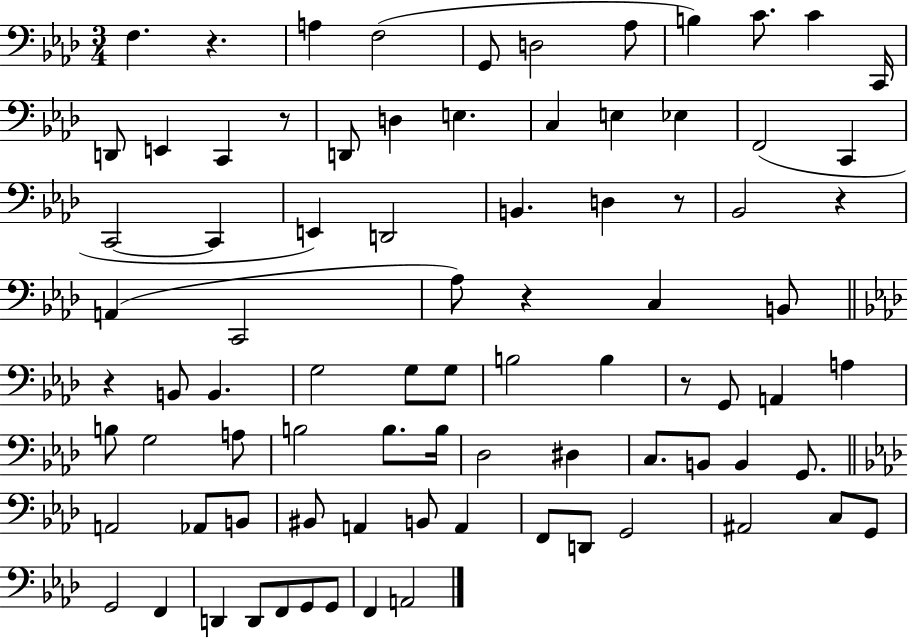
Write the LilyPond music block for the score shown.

{
  \clef bass
  \numericTimeSignature
  \time 3/4
  \key aes \major
  f4. r4. | a4 f2( | g,8 d2 aes8 | b4) c'8. c'4 c,16 | \break d,8 e,4 c,4 r8 | d,8 d4 e4. | c4 e4 ees4 | f,2( c,4 | \break c,2~ c,4 | e,4) d,2 | b,4. d4 r8 | bes,2 r4 | \break a,4( c,2 | aes8) r4 c4 b,8 | \bar "||" \break \key aes \major r4 b,8 b,4. | g2 g8 g8 | b2 b4 | r8 g,8 a,4 a4 | \break b8 g2 a8 | b2 b8. b16 | des2 dis4 | c8. b,8 b,4 g,8. | \break \bar "||" \break \key aes \major a,2 aes,8 b,8 | bis,8 a,4 b,8 a,4 | f,8 d,8 g,2 | ais,2 c8 g,8 | \break g,2 f,4 | d,4 d,8 f,8 g,8 g,8 | f,4 a,2 | \bar "|."
}